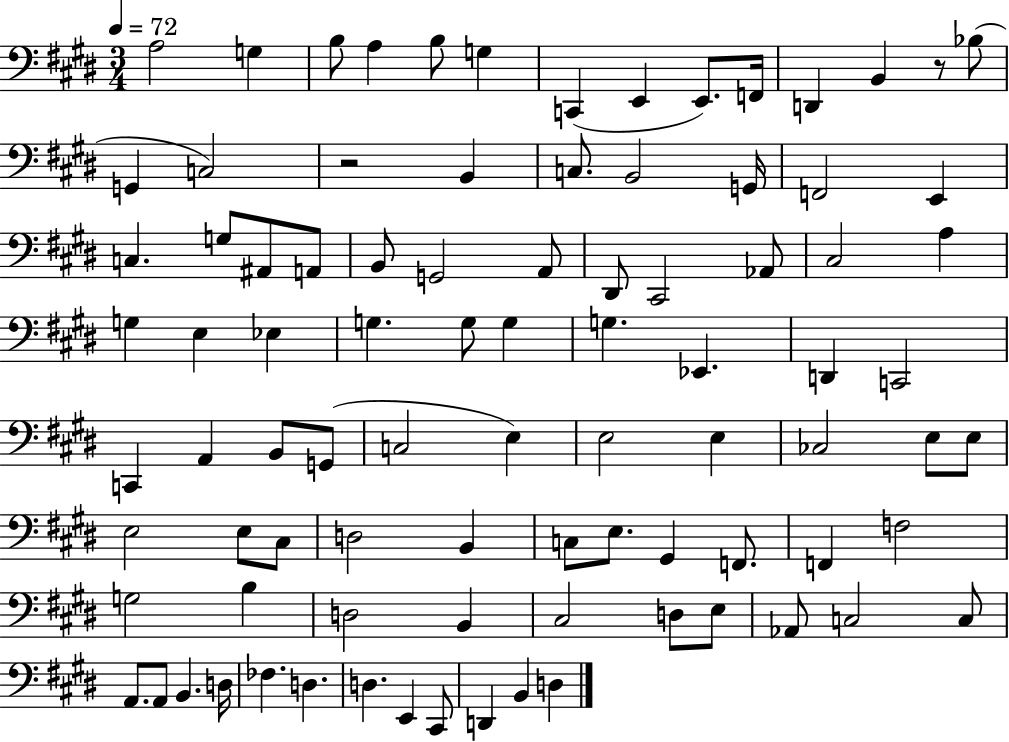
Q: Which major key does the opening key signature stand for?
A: E major